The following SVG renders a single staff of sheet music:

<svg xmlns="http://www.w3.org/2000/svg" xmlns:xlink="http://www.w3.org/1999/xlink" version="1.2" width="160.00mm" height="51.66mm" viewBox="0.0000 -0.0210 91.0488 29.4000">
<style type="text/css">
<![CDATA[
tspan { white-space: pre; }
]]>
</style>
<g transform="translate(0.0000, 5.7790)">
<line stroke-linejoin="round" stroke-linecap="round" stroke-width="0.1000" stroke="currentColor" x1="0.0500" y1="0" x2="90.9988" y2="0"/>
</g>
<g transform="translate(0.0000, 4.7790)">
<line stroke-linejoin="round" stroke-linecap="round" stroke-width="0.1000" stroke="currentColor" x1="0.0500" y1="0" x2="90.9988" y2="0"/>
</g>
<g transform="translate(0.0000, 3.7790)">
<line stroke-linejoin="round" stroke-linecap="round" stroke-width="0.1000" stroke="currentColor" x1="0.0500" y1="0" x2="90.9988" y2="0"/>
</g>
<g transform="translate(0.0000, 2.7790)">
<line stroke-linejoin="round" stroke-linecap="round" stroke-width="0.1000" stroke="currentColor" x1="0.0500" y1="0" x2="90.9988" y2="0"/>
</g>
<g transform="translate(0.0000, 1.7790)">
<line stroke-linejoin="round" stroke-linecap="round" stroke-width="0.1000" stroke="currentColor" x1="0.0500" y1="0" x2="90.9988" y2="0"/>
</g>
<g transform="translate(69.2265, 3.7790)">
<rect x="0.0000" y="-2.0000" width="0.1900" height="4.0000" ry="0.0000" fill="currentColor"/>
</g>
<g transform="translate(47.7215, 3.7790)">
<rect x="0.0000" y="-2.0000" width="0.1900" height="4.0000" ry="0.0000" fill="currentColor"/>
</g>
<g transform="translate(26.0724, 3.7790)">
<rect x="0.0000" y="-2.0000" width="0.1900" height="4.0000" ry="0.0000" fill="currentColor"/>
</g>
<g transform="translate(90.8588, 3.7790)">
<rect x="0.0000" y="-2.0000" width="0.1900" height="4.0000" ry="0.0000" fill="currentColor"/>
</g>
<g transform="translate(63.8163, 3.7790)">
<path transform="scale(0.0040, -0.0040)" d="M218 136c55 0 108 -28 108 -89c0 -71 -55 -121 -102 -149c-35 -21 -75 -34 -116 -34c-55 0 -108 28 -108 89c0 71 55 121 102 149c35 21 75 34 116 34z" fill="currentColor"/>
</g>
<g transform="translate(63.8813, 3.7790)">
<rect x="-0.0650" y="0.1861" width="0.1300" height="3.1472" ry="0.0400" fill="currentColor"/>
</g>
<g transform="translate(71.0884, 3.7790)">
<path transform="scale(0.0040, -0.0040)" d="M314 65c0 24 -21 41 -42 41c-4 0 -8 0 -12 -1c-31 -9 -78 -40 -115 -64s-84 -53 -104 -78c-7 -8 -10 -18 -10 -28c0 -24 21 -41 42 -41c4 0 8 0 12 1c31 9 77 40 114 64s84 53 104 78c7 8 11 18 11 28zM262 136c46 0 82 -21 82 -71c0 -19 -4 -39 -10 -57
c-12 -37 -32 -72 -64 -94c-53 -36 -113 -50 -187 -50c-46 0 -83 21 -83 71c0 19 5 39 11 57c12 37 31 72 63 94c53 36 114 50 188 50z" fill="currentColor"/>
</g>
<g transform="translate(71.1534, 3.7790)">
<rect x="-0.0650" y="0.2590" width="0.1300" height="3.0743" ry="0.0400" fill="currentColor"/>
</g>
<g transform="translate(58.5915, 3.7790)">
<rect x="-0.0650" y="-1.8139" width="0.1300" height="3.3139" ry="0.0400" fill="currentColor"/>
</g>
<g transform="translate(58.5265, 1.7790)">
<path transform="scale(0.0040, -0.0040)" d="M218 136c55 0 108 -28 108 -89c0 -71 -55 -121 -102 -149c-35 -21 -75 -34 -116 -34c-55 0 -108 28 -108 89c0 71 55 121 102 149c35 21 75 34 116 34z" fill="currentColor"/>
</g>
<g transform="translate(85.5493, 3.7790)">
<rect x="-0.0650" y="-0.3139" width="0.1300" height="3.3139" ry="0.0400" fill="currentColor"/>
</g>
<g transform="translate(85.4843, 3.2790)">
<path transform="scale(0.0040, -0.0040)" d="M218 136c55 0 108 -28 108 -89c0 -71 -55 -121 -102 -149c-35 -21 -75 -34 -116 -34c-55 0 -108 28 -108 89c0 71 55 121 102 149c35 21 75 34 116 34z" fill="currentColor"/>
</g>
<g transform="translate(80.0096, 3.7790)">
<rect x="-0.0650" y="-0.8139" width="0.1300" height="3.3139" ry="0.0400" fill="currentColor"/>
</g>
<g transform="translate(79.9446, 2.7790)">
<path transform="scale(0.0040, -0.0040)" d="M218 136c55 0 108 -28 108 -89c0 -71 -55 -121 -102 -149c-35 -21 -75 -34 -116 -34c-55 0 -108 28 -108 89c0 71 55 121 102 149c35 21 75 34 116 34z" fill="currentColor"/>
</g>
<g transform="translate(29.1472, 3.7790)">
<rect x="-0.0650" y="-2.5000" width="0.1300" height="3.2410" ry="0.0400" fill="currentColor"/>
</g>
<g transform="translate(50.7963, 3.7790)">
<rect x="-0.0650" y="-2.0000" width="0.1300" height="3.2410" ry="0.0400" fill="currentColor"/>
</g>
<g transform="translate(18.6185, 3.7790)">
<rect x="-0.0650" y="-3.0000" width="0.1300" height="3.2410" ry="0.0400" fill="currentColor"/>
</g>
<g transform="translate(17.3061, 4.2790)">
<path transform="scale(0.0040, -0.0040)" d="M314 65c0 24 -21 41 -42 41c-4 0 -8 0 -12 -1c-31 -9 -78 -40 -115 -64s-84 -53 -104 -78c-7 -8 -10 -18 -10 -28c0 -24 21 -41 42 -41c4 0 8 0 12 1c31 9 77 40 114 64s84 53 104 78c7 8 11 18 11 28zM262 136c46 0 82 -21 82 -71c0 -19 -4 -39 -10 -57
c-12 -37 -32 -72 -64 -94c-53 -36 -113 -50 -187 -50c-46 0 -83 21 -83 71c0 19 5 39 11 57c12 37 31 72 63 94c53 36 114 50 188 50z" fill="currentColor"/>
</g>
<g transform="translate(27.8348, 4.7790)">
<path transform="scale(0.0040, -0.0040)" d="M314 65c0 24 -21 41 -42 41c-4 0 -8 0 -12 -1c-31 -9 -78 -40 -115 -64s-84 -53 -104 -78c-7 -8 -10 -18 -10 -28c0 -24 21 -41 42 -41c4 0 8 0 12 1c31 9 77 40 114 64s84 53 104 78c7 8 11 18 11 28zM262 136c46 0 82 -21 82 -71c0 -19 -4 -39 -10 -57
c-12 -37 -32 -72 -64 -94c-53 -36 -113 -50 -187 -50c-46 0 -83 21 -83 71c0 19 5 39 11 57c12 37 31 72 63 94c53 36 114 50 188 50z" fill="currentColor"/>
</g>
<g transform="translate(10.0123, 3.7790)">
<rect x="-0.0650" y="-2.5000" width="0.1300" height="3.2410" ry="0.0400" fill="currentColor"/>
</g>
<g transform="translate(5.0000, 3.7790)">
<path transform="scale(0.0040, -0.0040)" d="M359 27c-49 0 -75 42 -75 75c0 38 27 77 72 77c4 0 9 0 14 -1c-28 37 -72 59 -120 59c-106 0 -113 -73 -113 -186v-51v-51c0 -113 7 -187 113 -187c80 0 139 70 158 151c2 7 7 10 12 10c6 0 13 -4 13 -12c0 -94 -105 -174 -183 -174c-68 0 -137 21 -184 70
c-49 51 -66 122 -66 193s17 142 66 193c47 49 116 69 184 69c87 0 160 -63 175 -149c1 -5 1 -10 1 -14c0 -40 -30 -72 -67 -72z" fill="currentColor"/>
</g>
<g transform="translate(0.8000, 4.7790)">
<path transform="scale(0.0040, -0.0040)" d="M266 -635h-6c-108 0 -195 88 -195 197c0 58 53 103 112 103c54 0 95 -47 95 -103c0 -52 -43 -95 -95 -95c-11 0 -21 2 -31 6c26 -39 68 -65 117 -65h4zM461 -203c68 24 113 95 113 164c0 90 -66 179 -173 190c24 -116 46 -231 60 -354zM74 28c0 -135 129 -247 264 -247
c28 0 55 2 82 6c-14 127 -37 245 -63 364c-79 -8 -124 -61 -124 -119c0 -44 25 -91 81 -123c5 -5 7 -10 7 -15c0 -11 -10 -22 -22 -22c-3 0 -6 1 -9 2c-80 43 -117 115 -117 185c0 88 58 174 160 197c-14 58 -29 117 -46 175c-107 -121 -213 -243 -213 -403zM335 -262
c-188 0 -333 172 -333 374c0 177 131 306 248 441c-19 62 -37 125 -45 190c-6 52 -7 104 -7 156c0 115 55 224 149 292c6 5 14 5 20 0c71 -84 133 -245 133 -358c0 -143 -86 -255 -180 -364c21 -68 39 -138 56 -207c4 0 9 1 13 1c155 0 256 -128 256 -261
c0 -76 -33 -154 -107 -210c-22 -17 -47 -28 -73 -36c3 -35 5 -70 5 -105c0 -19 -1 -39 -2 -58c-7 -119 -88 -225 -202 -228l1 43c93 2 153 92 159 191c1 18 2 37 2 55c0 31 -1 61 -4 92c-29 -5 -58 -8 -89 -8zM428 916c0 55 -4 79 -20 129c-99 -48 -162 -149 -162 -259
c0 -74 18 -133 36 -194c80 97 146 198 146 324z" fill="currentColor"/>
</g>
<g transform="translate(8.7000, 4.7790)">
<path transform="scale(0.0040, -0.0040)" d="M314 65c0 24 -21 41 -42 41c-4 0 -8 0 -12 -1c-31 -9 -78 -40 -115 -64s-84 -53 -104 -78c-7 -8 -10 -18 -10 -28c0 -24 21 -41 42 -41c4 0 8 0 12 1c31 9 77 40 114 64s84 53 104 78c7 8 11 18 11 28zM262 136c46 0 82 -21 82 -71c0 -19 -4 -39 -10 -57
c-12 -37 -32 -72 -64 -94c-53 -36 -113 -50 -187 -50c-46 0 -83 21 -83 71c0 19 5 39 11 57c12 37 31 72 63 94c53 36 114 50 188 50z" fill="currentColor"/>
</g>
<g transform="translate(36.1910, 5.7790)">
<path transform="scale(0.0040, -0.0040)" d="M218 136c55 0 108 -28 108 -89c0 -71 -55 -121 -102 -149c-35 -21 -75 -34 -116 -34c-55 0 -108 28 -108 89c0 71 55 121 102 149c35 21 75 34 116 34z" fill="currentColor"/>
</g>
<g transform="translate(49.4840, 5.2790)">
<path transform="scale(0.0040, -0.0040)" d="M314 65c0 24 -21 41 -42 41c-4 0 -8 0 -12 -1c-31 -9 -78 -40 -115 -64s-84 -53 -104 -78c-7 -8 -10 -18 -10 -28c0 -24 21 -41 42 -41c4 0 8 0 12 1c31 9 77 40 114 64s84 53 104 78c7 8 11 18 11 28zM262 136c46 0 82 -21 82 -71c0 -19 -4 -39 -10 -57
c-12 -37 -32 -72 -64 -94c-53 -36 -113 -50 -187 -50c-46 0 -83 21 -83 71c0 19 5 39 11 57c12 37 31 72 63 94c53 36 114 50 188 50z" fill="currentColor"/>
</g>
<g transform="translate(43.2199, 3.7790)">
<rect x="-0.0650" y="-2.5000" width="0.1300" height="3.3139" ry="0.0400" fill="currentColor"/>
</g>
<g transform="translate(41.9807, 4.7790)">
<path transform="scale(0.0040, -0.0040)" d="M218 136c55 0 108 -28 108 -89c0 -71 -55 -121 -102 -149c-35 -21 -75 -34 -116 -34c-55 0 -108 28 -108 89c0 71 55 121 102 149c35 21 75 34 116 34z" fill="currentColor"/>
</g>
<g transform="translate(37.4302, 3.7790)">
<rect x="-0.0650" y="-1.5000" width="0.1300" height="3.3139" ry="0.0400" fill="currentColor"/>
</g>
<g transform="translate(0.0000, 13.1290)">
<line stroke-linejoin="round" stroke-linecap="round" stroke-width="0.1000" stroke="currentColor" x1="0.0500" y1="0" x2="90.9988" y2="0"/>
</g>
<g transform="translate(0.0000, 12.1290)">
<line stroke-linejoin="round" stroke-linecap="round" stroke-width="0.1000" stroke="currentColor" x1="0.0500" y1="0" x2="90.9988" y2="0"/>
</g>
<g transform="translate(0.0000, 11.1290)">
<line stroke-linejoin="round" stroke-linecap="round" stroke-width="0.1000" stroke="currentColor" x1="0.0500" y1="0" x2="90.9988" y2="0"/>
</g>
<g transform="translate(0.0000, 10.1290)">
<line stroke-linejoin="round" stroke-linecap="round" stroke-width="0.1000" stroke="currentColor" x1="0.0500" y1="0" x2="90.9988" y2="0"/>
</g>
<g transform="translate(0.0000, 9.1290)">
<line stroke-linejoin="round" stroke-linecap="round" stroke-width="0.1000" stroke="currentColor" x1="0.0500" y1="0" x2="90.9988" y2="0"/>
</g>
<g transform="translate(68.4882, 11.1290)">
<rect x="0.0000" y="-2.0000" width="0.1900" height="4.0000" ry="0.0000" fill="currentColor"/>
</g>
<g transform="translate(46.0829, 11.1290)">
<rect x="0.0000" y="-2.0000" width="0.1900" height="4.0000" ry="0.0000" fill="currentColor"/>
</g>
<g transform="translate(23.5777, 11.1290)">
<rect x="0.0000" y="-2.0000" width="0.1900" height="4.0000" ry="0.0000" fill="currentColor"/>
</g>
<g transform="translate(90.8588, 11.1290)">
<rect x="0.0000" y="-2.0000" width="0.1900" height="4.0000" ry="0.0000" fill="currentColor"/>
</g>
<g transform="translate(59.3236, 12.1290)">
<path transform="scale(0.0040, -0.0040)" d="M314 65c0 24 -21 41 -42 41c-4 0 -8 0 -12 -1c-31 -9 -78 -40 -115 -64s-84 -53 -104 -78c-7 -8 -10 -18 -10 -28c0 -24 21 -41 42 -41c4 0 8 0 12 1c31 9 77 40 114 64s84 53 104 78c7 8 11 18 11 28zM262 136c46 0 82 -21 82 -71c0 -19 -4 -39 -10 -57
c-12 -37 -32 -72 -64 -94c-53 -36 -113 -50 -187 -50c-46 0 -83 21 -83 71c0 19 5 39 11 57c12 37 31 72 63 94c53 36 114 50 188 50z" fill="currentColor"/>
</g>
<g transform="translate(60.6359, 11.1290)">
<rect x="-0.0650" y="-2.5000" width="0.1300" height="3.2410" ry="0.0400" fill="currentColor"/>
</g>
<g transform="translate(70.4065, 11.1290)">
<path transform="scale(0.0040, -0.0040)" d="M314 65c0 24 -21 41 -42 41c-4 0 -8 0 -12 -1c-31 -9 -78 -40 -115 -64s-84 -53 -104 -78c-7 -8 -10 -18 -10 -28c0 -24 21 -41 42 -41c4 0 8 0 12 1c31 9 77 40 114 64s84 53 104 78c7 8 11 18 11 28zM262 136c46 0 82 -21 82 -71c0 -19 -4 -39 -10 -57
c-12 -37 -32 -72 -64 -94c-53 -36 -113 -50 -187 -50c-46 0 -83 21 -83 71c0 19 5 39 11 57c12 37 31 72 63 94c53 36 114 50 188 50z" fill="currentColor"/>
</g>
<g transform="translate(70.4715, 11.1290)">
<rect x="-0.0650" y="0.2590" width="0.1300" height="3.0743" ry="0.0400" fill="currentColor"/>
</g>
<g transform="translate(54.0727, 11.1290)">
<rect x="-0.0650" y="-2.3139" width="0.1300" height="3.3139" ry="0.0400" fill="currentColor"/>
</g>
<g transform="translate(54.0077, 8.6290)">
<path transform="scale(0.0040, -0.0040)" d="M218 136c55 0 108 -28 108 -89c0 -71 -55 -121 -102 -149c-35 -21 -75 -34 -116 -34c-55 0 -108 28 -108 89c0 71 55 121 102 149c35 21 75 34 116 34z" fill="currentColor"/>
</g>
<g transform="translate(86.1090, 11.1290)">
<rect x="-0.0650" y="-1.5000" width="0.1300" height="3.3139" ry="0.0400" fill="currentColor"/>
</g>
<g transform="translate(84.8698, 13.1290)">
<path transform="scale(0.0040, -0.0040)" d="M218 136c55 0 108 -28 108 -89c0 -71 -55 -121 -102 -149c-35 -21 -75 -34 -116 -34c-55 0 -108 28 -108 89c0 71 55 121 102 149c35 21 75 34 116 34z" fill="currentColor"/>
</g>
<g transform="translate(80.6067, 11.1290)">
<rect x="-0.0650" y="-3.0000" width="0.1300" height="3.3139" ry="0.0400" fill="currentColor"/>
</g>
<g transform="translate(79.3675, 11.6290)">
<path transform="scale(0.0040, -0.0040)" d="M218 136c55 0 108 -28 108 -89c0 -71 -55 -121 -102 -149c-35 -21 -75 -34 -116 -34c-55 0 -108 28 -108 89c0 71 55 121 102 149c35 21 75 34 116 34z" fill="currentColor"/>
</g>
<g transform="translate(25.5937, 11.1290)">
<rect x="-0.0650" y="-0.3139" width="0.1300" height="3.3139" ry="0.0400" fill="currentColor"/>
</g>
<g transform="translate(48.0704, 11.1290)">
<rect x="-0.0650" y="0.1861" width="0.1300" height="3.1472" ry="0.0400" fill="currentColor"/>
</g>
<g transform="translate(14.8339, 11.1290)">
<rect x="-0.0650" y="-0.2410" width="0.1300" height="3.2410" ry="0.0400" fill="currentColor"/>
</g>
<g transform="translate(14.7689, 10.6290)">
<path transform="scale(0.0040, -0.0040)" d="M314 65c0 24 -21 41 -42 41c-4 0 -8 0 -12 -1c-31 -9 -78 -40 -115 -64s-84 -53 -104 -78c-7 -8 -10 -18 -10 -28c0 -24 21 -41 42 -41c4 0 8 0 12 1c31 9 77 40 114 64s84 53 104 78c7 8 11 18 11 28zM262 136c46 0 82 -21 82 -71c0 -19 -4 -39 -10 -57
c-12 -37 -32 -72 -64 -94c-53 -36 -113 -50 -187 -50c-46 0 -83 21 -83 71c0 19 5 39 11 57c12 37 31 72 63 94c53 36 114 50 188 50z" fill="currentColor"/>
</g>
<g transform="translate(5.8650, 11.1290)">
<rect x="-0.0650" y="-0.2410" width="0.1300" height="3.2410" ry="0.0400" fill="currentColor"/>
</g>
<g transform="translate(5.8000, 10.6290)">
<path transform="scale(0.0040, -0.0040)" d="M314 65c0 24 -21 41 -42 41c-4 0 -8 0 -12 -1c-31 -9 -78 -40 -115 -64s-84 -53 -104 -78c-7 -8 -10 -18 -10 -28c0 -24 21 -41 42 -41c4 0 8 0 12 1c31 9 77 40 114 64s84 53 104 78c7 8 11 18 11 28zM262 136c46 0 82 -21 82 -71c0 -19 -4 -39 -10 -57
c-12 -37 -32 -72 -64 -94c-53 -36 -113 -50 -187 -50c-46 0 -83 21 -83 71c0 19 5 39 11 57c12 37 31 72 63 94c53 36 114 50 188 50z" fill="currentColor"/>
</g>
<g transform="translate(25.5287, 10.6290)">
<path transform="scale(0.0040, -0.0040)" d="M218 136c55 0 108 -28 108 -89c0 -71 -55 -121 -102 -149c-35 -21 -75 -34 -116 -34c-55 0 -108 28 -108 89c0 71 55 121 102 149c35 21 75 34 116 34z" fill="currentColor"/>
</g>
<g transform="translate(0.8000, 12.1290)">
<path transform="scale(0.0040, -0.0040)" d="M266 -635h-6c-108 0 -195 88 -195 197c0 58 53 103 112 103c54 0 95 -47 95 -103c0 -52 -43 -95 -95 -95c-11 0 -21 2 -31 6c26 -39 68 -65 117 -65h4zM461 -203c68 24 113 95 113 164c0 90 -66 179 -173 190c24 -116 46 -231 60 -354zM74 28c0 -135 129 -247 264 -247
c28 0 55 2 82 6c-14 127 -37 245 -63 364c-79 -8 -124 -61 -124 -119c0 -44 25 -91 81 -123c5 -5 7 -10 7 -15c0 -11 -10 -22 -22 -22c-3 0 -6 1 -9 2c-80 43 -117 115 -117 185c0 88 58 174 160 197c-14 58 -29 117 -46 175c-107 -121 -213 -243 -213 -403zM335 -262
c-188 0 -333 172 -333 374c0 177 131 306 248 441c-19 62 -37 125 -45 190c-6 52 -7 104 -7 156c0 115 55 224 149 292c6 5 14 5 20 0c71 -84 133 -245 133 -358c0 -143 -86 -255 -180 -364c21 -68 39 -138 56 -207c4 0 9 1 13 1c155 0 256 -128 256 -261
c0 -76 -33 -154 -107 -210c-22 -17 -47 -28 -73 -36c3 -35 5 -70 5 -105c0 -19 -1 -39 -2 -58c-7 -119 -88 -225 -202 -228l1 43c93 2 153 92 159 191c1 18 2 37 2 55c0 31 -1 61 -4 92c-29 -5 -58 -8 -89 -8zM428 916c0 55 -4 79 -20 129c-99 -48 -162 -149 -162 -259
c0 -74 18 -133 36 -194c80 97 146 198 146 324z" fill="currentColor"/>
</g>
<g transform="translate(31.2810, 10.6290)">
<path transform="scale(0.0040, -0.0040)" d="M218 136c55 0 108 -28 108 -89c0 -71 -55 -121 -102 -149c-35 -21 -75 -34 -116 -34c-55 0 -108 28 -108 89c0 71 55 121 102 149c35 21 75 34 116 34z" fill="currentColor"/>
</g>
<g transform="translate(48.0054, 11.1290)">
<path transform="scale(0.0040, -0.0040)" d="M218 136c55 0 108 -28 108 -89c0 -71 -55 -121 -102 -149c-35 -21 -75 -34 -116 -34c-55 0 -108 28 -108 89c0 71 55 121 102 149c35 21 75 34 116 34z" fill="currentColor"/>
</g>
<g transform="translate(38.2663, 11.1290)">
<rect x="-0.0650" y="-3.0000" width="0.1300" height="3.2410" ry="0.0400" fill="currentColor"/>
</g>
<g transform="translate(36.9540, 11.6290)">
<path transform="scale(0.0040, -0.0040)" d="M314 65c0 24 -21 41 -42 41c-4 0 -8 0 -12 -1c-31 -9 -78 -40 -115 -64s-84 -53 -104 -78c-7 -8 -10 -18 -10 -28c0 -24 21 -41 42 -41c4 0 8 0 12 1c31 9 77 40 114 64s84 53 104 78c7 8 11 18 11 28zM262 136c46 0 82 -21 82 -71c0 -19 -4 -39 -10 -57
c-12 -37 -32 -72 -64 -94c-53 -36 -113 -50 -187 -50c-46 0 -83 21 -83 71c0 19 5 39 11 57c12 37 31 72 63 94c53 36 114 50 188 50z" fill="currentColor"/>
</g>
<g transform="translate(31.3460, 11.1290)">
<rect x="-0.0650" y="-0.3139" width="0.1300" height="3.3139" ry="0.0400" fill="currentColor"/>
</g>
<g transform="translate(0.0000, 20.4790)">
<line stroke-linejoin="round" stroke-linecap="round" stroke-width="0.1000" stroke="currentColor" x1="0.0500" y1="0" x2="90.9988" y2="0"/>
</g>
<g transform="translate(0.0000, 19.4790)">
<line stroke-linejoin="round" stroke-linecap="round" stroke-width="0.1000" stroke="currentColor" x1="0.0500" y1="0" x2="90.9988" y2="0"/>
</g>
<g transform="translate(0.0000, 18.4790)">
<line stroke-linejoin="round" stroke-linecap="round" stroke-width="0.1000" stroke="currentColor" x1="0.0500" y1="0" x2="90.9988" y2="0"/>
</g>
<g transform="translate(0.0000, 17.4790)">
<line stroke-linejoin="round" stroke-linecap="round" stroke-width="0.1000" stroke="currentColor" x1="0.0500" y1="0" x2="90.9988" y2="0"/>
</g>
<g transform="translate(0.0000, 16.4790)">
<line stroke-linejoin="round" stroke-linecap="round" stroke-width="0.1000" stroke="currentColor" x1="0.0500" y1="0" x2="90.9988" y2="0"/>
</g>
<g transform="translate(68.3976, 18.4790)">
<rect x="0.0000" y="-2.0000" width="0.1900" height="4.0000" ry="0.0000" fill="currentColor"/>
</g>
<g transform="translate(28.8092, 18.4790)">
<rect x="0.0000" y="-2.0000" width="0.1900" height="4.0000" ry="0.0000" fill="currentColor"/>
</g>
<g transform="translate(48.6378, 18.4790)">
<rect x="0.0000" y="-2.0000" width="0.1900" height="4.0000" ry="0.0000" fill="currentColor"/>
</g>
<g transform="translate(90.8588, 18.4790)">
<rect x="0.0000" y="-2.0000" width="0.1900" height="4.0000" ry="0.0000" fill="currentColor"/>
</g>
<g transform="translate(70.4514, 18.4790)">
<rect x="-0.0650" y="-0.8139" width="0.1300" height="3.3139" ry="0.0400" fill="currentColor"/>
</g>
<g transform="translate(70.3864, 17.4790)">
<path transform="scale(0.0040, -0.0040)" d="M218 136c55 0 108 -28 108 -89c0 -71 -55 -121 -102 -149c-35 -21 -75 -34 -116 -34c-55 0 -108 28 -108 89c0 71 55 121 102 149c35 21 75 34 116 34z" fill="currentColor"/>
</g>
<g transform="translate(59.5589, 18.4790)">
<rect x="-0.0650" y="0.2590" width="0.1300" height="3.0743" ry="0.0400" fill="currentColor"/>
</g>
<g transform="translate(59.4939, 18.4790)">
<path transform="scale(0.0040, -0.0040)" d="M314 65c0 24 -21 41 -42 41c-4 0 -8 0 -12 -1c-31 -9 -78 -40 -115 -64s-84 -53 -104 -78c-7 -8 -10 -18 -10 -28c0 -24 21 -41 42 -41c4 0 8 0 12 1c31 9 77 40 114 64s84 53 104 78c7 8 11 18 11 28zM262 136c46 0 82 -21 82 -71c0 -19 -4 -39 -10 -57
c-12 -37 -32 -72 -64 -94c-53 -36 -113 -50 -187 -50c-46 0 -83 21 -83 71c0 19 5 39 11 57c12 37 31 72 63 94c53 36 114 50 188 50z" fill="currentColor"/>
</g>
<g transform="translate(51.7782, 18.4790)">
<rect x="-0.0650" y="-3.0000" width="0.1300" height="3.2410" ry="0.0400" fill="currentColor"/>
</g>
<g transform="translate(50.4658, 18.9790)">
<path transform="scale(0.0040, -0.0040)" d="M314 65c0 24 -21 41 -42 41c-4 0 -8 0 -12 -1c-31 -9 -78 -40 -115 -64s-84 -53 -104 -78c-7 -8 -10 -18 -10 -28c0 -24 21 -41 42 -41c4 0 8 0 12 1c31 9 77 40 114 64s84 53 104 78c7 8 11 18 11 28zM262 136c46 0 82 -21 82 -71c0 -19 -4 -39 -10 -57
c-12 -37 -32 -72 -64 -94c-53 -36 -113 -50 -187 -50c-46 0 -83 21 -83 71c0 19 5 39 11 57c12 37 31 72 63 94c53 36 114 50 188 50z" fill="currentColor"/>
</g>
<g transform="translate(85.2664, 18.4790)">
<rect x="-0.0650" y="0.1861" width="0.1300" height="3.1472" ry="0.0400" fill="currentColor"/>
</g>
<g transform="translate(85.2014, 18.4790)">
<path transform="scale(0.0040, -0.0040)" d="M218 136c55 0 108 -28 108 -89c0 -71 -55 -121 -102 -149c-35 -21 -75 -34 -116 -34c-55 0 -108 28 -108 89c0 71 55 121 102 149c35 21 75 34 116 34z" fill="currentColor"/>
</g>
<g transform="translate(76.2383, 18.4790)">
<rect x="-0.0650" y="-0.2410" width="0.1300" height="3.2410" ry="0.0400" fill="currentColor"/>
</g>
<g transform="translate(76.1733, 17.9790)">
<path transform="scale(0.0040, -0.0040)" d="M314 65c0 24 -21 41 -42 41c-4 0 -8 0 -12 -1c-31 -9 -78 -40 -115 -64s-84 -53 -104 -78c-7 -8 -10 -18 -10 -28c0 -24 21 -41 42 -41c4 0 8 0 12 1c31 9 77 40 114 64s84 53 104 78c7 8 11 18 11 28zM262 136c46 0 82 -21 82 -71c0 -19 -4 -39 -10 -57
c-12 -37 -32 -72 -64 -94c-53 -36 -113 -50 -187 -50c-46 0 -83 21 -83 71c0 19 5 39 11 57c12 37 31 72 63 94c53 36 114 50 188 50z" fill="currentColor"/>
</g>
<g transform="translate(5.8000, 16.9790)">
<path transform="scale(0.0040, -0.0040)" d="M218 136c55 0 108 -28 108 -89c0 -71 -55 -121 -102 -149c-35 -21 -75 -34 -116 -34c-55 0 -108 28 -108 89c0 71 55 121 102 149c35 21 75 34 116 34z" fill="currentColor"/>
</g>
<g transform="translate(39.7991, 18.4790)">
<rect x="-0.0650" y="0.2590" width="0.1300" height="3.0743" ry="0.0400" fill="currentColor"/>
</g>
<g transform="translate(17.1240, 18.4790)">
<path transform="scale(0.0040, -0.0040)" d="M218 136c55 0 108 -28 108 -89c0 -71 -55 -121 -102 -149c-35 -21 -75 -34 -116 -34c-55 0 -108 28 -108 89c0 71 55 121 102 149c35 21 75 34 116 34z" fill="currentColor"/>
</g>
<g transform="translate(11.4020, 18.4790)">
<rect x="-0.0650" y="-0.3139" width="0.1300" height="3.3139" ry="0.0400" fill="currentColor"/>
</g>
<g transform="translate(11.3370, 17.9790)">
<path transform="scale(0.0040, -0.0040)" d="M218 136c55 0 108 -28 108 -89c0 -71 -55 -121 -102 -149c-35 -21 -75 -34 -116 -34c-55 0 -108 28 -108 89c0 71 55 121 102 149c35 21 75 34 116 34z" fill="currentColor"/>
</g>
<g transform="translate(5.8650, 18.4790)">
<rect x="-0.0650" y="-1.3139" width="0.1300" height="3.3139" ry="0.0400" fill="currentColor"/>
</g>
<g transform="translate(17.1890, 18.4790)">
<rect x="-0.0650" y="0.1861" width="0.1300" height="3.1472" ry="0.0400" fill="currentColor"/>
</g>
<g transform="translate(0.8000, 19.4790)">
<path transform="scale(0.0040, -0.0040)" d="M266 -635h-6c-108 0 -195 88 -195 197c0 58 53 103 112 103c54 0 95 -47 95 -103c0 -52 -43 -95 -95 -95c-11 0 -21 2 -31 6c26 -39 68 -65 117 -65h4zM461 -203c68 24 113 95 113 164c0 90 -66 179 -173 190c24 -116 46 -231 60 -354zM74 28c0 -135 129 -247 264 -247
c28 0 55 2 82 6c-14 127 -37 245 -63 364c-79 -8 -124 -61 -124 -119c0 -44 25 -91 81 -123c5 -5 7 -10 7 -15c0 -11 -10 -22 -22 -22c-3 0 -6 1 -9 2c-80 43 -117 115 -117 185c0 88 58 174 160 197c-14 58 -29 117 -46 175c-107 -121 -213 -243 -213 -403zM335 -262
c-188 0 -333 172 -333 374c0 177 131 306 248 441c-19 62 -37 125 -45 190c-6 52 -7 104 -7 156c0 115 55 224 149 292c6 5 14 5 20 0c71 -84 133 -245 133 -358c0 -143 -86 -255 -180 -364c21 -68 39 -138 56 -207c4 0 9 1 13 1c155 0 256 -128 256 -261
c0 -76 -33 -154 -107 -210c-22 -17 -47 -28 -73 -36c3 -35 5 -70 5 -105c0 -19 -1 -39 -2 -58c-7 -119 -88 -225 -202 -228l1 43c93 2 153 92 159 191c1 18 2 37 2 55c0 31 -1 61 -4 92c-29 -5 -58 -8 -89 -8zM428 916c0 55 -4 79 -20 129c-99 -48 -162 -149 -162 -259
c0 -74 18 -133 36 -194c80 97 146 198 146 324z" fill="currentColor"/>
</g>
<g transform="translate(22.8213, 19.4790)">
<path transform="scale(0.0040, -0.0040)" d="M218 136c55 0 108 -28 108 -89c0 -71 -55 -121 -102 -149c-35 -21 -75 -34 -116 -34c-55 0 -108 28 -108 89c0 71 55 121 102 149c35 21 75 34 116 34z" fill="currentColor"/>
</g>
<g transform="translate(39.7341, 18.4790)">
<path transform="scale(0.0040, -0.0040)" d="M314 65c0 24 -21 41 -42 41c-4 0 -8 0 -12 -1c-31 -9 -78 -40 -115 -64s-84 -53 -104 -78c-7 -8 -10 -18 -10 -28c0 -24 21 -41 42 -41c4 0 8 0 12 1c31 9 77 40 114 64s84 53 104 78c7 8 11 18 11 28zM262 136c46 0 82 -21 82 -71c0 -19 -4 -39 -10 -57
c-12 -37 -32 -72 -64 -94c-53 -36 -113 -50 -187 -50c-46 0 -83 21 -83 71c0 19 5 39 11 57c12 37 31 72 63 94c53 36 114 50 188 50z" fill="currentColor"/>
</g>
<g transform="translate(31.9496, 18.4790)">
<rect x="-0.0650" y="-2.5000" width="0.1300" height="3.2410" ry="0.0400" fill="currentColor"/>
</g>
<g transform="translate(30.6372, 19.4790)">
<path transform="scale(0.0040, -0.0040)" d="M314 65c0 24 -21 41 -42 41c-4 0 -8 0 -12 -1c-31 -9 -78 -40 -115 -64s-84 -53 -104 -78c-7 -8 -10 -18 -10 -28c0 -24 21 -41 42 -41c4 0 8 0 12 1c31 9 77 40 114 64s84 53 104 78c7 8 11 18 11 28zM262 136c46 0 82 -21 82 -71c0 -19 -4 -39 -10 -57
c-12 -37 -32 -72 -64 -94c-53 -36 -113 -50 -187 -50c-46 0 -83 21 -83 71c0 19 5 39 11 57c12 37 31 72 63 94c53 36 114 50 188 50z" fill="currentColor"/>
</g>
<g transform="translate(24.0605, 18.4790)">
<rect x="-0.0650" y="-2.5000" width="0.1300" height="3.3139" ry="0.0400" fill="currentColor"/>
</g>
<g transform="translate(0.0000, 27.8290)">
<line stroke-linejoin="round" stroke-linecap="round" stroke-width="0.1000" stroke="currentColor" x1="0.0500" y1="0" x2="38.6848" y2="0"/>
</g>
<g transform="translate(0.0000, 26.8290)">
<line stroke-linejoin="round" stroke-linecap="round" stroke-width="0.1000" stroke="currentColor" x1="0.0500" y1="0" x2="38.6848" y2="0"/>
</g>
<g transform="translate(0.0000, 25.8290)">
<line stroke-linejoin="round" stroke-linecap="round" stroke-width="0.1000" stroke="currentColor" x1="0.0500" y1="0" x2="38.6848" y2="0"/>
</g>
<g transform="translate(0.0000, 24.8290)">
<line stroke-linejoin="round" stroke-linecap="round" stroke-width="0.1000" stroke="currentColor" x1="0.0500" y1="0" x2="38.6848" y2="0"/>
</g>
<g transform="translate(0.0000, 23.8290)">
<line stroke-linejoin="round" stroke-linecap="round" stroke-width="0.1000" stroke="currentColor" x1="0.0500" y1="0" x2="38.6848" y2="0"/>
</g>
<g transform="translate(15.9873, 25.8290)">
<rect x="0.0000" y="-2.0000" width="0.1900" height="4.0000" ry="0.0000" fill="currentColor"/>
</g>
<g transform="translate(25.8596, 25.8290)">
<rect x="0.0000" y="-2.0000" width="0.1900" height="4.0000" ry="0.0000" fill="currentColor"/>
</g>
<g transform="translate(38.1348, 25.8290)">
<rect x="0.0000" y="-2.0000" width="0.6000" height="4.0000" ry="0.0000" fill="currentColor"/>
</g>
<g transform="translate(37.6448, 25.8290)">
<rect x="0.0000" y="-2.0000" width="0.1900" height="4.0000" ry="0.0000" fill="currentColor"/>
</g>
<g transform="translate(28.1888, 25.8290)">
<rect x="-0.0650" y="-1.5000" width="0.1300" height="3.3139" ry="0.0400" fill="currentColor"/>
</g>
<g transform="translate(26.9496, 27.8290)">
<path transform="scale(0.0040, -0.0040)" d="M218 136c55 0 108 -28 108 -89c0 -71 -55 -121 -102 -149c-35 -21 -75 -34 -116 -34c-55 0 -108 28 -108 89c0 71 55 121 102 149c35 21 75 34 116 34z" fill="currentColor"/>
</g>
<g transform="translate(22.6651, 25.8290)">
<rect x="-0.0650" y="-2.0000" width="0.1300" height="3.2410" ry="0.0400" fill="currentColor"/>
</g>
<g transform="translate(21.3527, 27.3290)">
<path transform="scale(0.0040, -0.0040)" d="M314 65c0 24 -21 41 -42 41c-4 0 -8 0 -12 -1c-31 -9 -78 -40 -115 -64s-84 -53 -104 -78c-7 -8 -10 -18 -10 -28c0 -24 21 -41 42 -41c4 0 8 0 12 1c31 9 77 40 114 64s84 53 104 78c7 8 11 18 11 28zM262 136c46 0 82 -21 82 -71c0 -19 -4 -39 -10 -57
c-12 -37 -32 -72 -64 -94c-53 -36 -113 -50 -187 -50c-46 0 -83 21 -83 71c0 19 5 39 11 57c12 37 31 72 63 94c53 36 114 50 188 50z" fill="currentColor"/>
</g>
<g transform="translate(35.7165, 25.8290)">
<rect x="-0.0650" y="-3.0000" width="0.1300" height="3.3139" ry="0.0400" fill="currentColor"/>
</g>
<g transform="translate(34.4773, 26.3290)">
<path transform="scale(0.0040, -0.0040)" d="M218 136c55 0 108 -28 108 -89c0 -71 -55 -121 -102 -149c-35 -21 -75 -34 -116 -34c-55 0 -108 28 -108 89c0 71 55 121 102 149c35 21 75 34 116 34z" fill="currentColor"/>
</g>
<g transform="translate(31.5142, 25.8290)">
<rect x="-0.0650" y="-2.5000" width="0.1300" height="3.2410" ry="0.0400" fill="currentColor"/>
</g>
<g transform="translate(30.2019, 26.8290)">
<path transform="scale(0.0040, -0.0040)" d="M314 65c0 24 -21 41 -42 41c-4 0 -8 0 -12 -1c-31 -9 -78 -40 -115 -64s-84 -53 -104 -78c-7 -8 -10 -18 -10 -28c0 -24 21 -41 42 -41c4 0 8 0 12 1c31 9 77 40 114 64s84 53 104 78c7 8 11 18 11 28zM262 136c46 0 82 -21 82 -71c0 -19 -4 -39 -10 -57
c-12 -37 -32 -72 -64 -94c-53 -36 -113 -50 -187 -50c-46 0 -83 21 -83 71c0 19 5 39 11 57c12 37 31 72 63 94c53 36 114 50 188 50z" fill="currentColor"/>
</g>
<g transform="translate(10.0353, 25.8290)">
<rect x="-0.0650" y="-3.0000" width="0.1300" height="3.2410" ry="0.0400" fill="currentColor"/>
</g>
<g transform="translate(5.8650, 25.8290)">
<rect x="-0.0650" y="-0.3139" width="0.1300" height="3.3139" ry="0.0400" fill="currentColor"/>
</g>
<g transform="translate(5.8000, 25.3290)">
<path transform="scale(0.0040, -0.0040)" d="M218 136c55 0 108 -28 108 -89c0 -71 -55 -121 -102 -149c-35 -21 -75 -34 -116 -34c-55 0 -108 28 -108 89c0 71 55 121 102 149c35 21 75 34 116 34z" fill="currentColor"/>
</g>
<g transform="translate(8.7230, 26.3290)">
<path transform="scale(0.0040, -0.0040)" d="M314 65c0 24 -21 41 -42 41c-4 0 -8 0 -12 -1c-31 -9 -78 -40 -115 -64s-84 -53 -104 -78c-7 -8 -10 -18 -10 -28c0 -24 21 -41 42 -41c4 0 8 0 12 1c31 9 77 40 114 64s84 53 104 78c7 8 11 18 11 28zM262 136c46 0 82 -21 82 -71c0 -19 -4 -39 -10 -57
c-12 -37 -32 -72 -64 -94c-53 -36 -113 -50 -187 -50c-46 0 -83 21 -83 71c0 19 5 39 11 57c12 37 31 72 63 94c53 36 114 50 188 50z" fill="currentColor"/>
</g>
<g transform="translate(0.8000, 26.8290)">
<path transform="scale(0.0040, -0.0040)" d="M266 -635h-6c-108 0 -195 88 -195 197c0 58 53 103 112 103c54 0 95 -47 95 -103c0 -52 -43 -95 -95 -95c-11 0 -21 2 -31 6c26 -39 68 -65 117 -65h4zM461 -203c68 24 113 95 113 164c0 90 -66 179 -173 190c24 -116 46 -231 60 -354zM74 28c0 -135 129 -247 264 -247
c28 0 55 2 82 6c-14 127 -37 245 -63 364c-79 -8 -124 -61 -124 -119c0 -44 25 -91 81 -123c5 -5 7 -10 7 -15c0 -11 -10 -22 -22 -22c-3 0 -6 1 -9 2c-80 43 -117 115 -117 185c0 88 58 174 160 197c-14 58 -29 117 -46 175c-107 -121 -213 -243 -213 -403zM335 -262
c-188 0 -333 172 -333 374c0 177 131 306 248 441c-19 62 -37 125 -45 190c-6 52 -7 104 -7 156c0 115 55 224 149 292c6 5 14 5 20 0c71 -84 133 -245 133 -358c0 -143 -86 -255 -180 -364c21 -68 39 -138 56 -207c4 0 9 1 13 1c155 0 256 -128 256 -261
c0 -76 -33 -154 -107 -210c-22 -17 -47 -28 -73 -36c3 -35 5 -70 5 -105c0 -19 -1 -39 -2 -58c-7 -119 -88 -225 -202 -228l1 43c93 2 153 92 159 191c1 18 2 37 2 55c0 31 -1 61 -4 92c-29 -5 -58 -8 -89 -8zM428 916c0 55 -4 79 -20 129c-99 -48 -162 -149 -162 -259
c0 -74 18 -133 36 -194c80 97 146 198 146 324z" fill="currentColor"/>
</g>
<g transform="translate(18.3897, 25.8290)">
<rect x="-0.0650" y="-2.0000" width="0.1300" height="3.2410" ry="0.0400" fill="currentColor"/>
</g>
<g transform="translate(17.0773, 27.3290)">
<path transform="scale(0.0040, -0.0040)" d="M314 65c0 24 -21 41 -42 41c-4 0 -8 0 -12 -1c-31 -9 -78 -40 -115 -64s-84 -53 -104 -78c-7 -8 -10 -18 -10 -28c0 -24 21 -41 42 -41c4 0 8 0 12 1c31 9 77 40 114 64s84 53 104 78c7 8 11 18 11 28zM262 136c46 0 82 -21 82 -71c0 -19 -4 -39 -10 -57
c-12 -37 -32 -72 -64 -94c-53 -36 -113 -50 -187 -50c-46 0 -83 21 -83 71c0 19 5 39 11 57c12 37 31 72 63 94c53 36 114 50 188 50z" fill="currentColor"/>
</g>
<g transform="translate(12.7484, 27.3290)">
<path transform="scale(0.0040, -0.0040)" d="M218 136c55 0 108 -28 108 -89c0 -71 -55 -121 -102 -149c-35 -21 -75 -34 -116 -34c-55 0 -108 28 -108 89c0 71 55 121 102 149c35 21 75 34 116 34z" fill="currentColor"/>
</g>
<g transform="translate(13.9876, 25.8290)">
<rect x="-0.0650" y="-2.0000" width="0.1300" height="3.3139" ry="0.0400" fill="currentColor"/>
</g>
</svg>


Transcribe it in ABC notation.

X:1
T:
M:C
L:1/8
K:C
G4 A4 | G4 E2 G2 | F4 f2 B2 | B4 d2 c2 |
c4 c4 | c2 c2 A4 | B2 g2 G4 | B4 A2 E2 |
e2 c2 B2 G2 | G4 B4 | A4 B4 | d2 c4 B2 |
c2 A4 F2 | F4 F4 | E2 G4 A2 |]